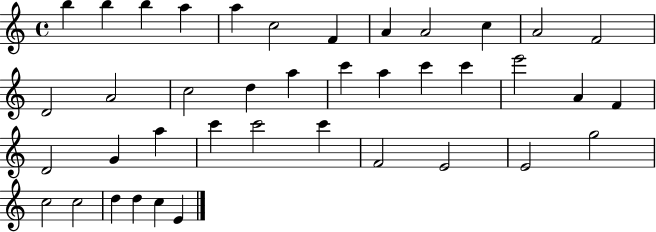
B5/q B5/q B5/q A5/q A5/q C5/h F4/q A4/q A4/h C5/q A4/h F4/h D4/h A4/h C5/h D5/q A5/q C6/q A5/q C6/q C6/q E6/h A4/q F4/q D4/h G4/q A5/q C6/q C6/h C6/q F4/h E4/h E4/h G5/h C5/h C5/h D5/q D5/q C5/q E4/q